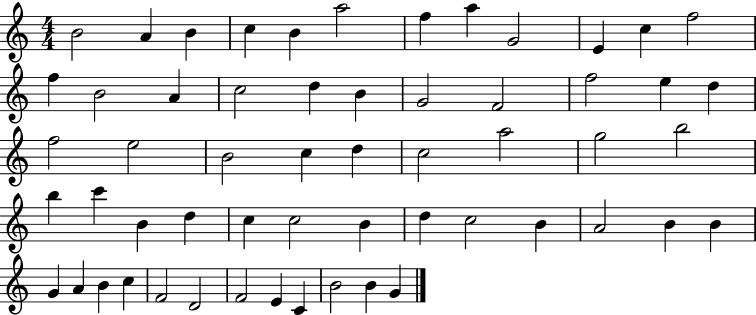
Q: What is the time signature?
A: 4/4